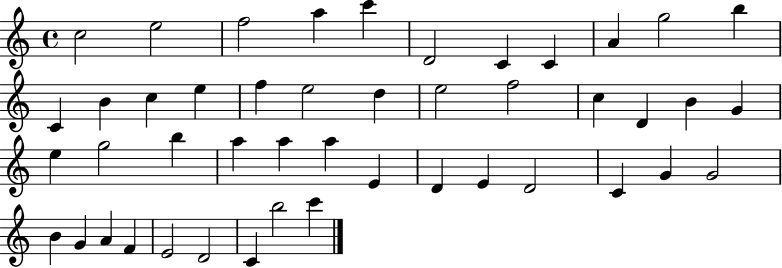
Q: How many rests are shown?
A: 0